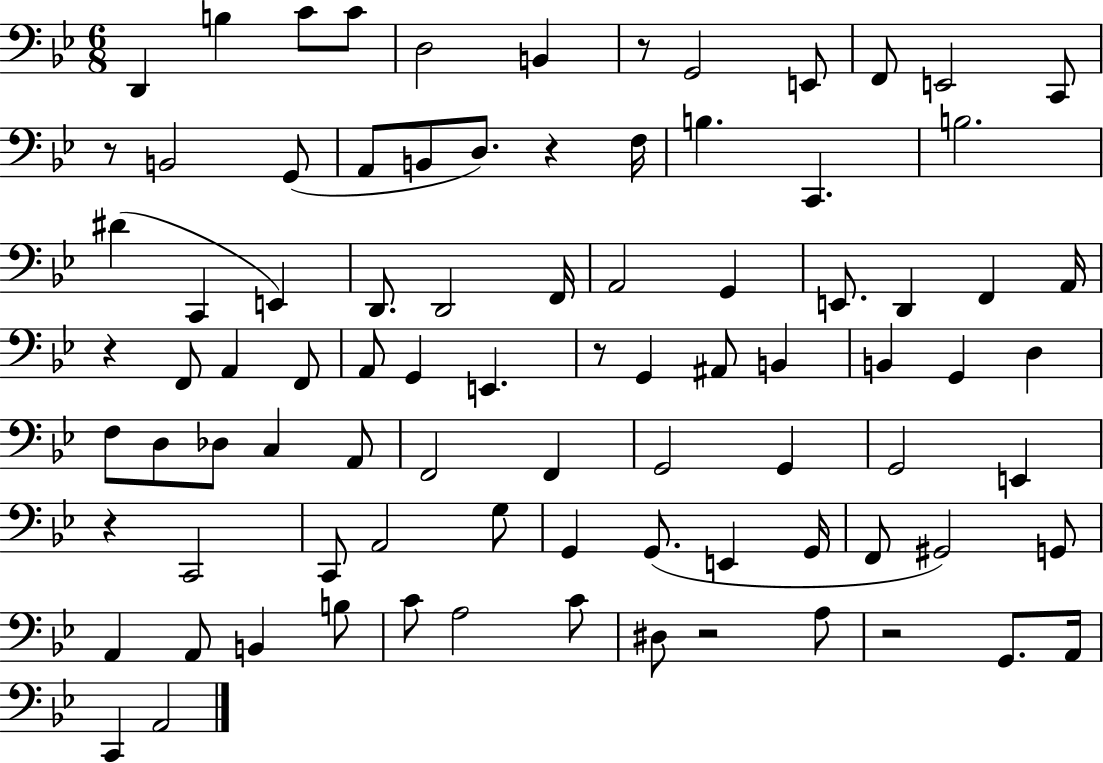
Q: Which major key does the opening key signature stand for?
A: Bb major